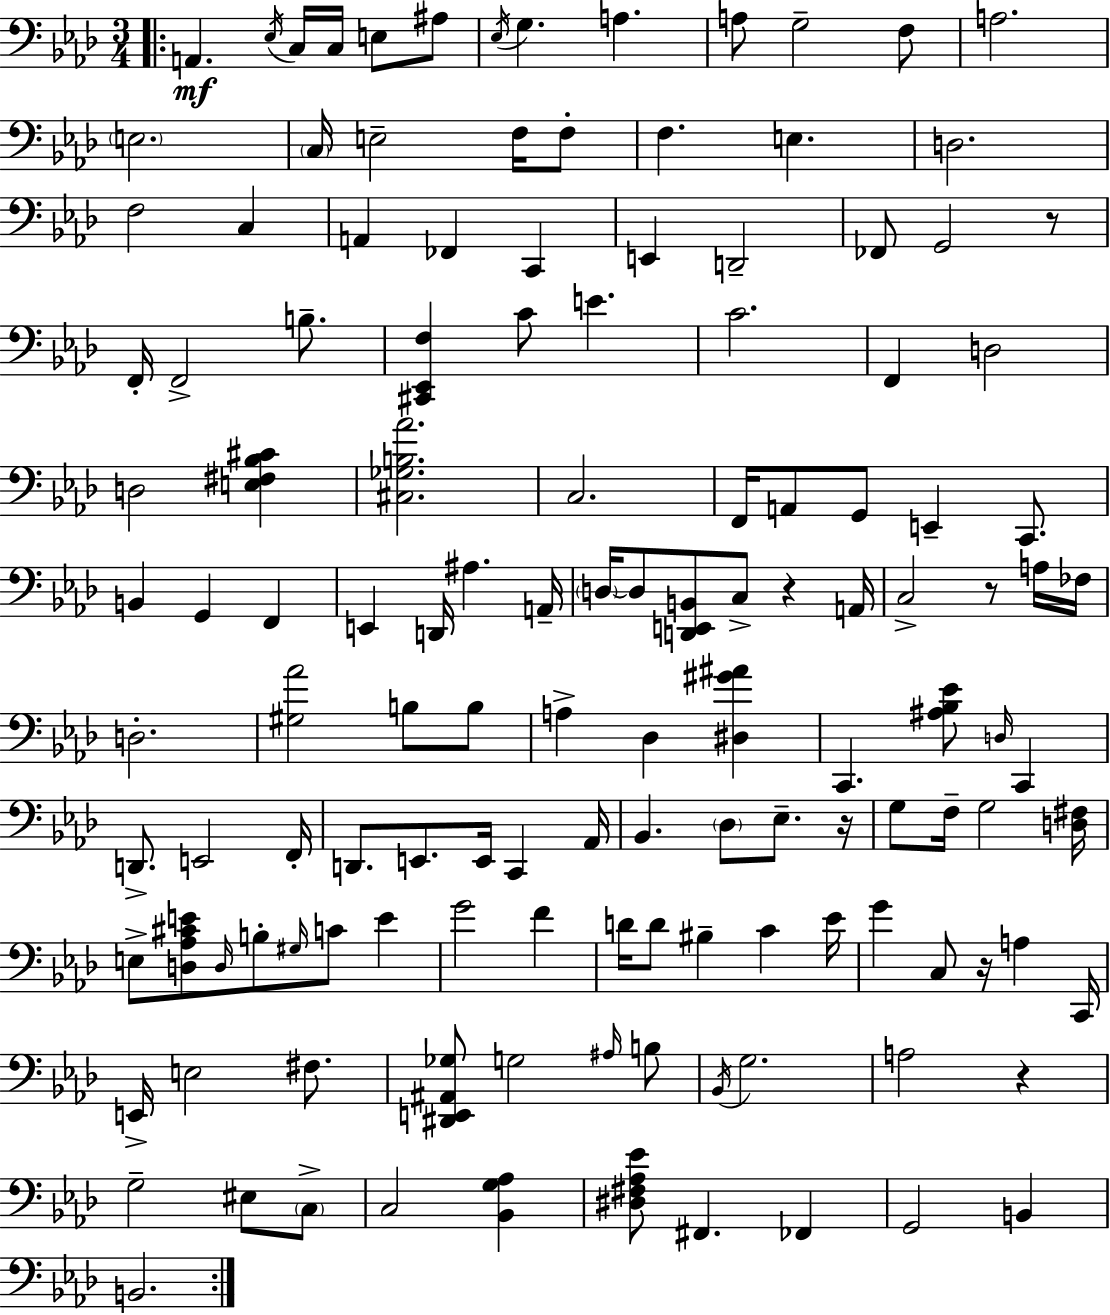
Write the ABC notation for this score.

X:1
T:
M:3/4
L:1/8
K:Ab clef=bass
|: !mf!=A,,3 {/E,/2} C,/2 C,/2 =E, ^A, | {/E,/2} G,3 =A,3 | =A, !tenuto!G,4 F, | =A,6 |
=E,6 | C,/2 !tenuto!=E,4 F,/2 .F, | F,3 =E,3 | =D,6 |
F,4 C,2 | =A,,2 _F,,2 C,,2 | =E,,2 !tenuto!=D,,4 | _F,, G,,4 z |
.F,,/2 !accent!F,,4 !tenuto!=B,3/2 | [^C,,E,,F,]2 =C =E3 | C6 | F,,2 =D,4 |
=D,4 [=E,^F,B,^C]2 | [^C,_G,=B,A]6 | C,6 | F,,/2 =A,, G,, !tenuto!=E,,2 C,,3/2 |
=B,,2 G,,2 F,,2 | =E,,2 =D,,/2 ^A,3 !tenuto!=A,,/2 | =D,/2- =D, [=D,,=E,,=B,,] !accent!C, z2 =A,,/2 | !accent!C,4 z =A,/2 _F,/2 |
.=D,6 | [^G,A]4 =B, =B, | !accent!=A,2 D,2 [^D,^G^A]2 | C,,3 [^A,B,E] {=D,/2} C,,2 |
!accent!=D,,3/2 =E,,4 .F,,/2 | =D,,3/2 =E,,3/2 =E,,/2 C,,2 A,,/2 | B,,3 D, !tenuto!E,3/2 z/2 | G, !tenuto!F,/2 G,4 [=D,^F,]/2 |
!accent!=E, [=D,A,^C=E] {=D,/2} .=B, {^G,/2} =C =E2 | G4 F2 | =D/2 =D !tenuto!^B,2 C2 E/2 | G2 C, z/2 =A,2 C,,/2 |
!accent!=E,,/2 =E,4 ^F,3/2 | [^D,,=E,,^A,,_G,] =G,4 {^A,/2} =B, | {/B,,/2} G,6 | =A,4 z2 |
!tenuto!G,4 ^E, !accent!C, | C,4 [B,,G,A,]2 | [^D,^F,A,E] ^F,,3 _F,,2 | G,,4 =B,,2 |
=B,,6 :|